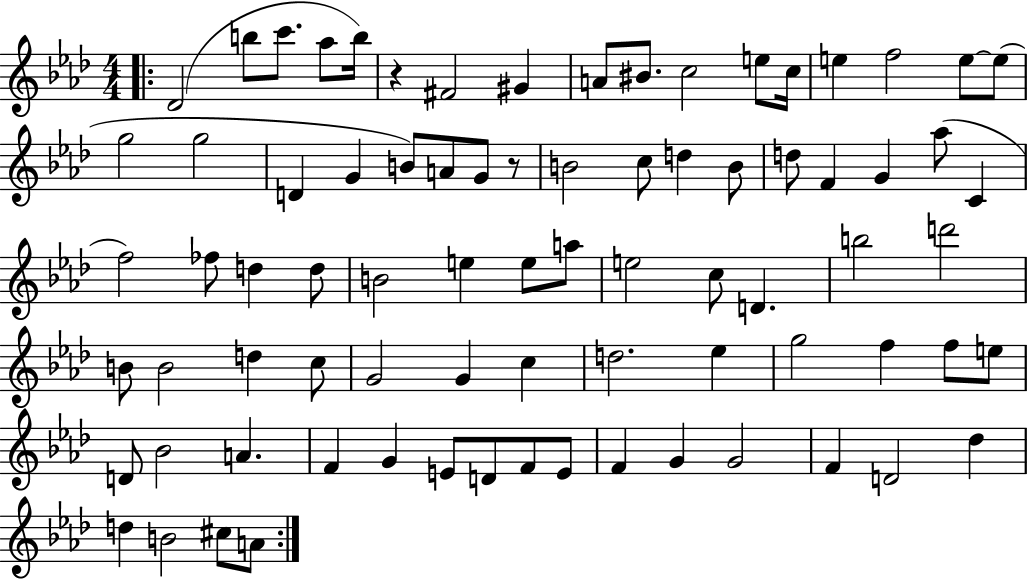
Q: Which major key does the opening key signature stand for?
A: Ab major